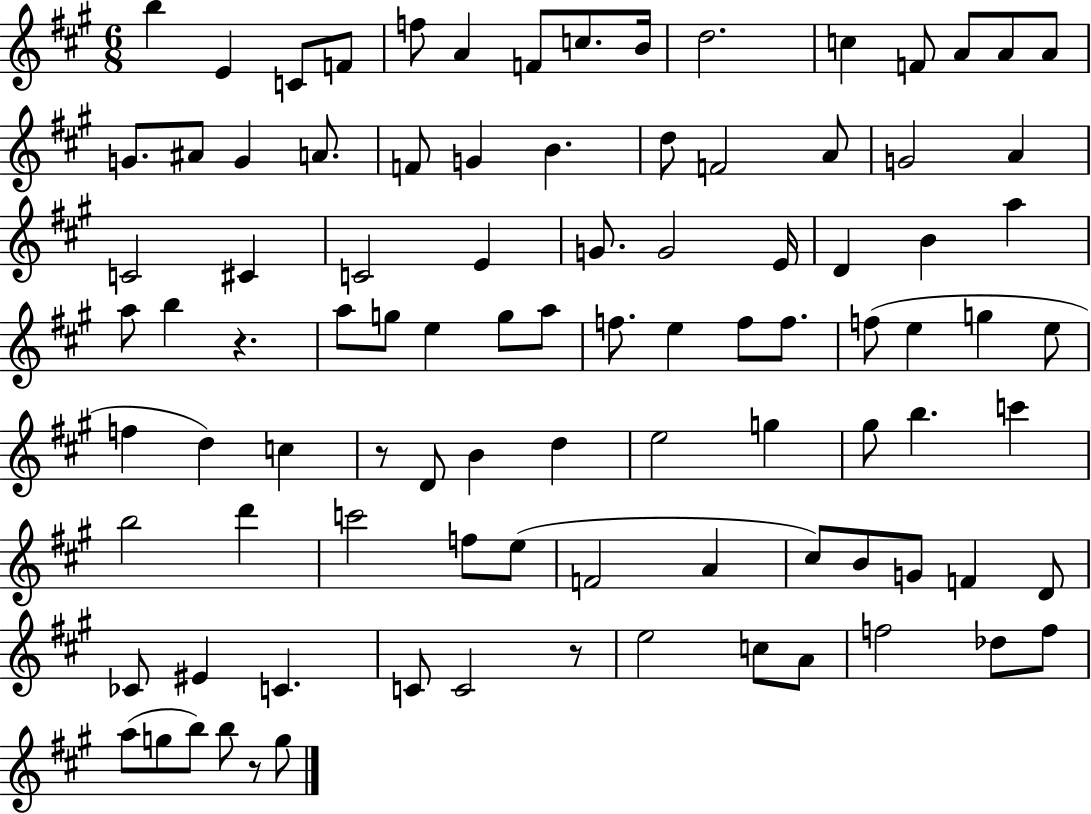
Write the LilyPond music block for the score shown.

{
  \clef treble
  \numericTimeSignature
  \time 6/8
  \key a \major
  b''4 e'4 c'8 f'8 | f''8 a'4 f'8 c''8. b'16 | d''2. | c''4 f'8 a'8 a'8 a'8 | \break g'8. ais'8 g'4 a'8. | f'8 g'4 b'4. | d''8 f'2 a'8 | g'2 a'4 | \break c'2 cis'4 | c'2 e'4 | g'8. g'2 e'16 | d'4 b'4 a''4 | \break a''8 b''4 r4. | a''8 g''8 e''4 g''8 a''8 | f''8. e''4 f''8 f''8. | f''8( e''4 g''4 e''8 | \break f''4 d''4) c''4 | r8 d'8 b'4 d''4 | e''2 g''4 | gis''8 b''4. c'''4 | \break b''2 d'''4 | c'''2 f''8 e''8( | f'2 a'4 | cis''8) b'8 g'8 f'4 d'8 | \break ces'8 eis'4 c'4. | c'8 c'2 r8 | e''2 c''8 a'8 | f''2 des''8 f''8 | \break a''8( g''8 b''8) b''8 r8 g''8 | \bar "|."
}